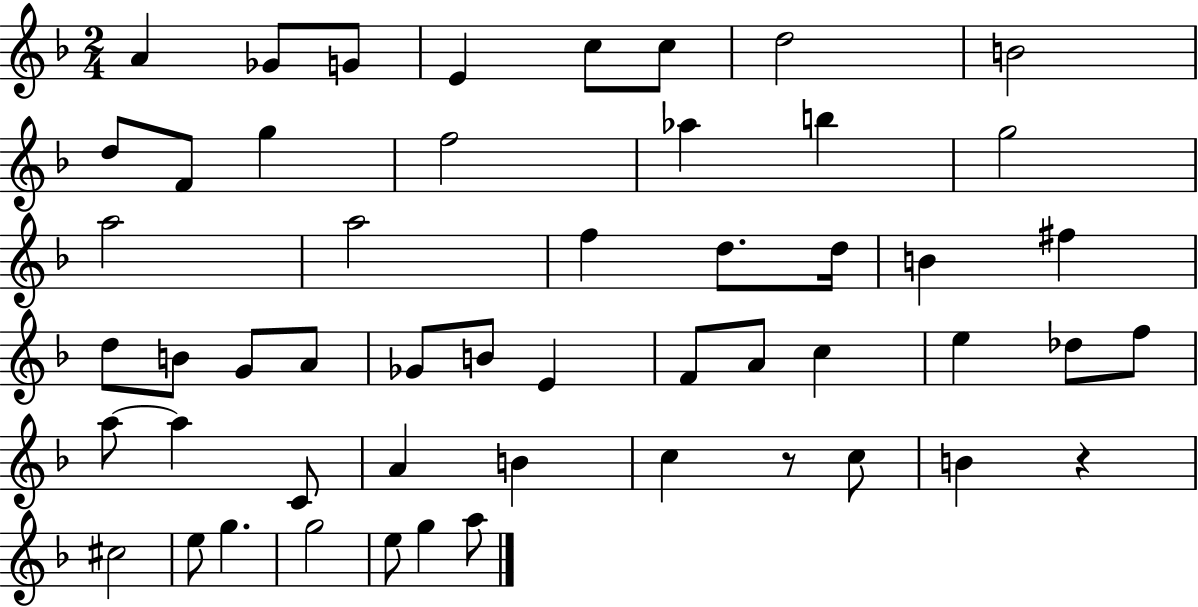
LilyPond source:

{
  \clef treble
  \numericTimeSignature
  \time 2/4
  \key f \major
  a'4 ges'8 g'8 | e'4 c''8 c''8 | d''2 | b'2 | \break d''8 f'8 g''4 | f''2 | aes''4 b''4 | g''2 | \break a''2 | a''2 | f''4 d''8. d''16 | b'4 fis''4 | \break d''8 b'8 g'8 a'8 | ges'8 b'8 e'4 | f'8 a'8 c''4 | e''4 des''8 f''8 | \break a''8~ a''4 c'8 | a'4 b'4 | c''4 r8 c''8 | b'4 r4 | \break cis''2 | e''8 g''4. | g''2 | e''8 g''4 a''8 | \break \bar "|."
}